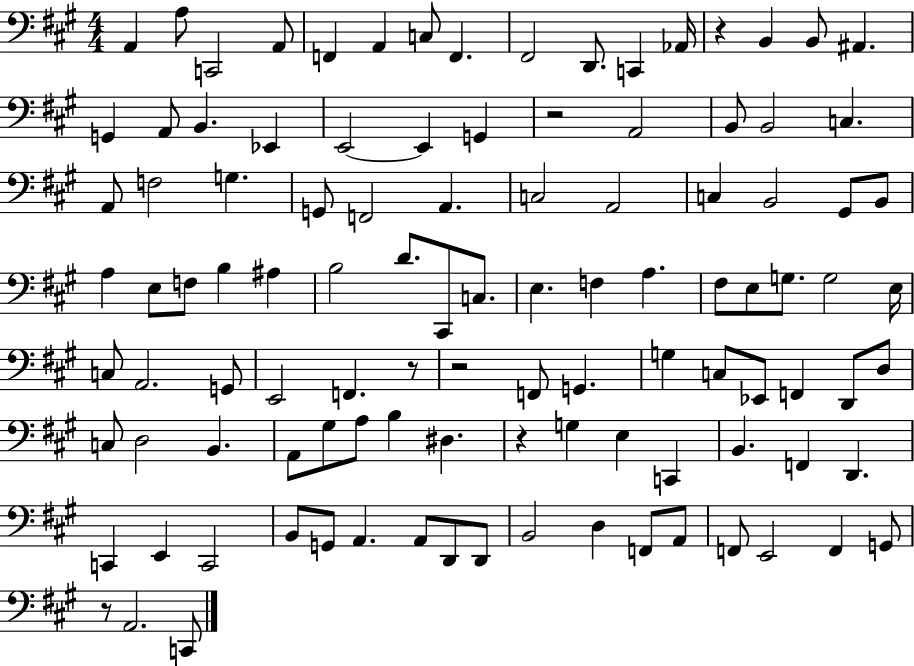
A2/q A3/e C2/h A2/e F2/q A2/q C3/e F2/q. F#2/h D2/e. C2/q Ab2/s R/q B2/q B2/e A#2/q. G2/q A2/e B2/q. Eb2/q E2/h E2/q G2/q R/h A2/h B2/e B2/h C3/q. A2/e F3/h G3/q. G2/e F2/h A2/q. C3/h A2/h C3/q B2/h G#2/e B2/e A3/q E3/e F3/e B3/q A#3/q B3/h D4/e. C#2/e C3/e. E3/q. F3/q A3/q. F#3/e E3/e G3/e. G3/h E3/s C3/e A2/h. G2/e E2/h F2/q. R/e R/h F2/e G2/q. G3/q C3/e Eb2/e F2/q D2/e D3/e C3/e D3/h B2/q. A2/e G#3/e A3/e B3/q D#3/q. R/q G3/q E3/q C2/q B2/q. F2/q D2/q. C2/q E2/q C2/h B2/e G2/e A2/q. A2/e D2/e D2/e B2/h D3/q F2/e A2/e F2/e E2/h F2/q G2/e R/e A2/h. C2/e